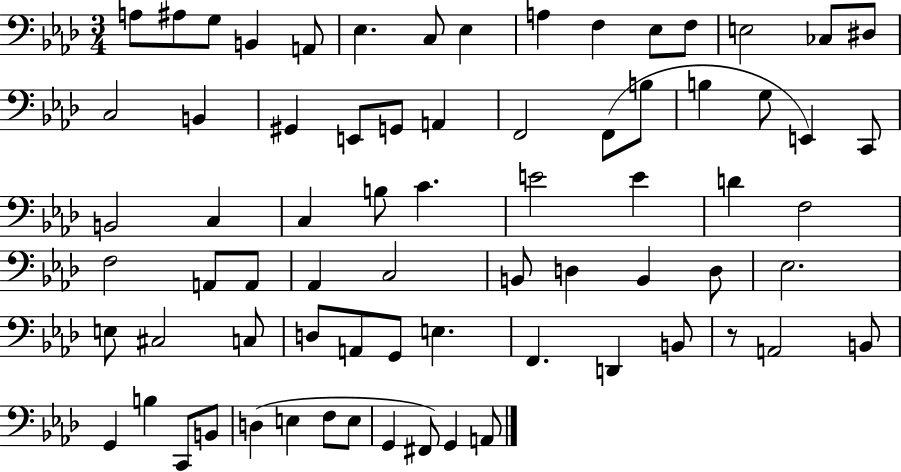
X:1
T:
M:3/4
L:1/8
K:Ab clef=bass
=A, ^A, G, =B,,2 =A,, | E,3 C, E,2 | =A,2 F,2 E, F, | =E,4 _C, ^D, |
C,4 =B,,2 | ^G,,2 =E,, =G,, =A,,2 | F,,4 (F,, =B, | =B,2 G, =E,,2) C,, |
=B,,4 C,2 | C,2 =B, C3 | =E4 =E2 | =D2 F,4 |
F,4 =A,, =A,, | A,,2 C,4 | =B,, =D,2 =B,,2 =D, | E,6 |
=E, ^C,4 =C, | =D, =A,, G,, =E,3 | F,,3 =D,,2 =B,, | z =A,,4 =B,, |
G,,2 =B,2 C,, =B,, | (=D,2 =E,2 F, =E, | G,,2 ^F,,) G,,2 =A,, |]